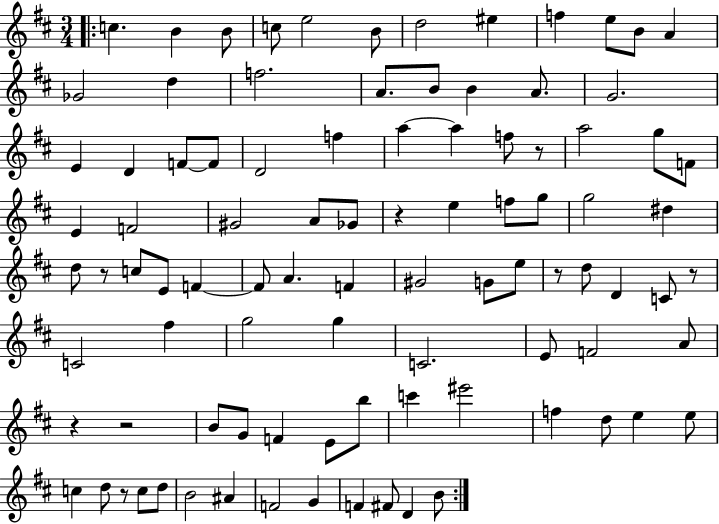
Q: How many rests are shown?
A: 8